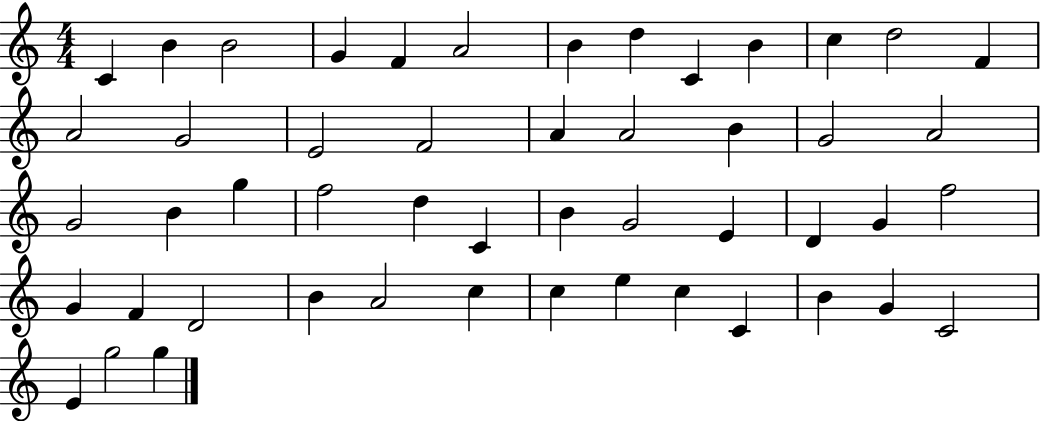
C4/q B4/q B4/h G4/q F4/q A4/h B4/q D5/q C4/q B4/q C5/q D5/h F4/q A4/h G4/h E4/h F4/h A4/q A4/h B4/q G4/h A4/h G4/h B4/q G5/q F5/h D5/q C4/q B4/q G4/h E4/q D4/q G4/q F5/h G4/q F4/q D4/h B4/q A4/h C5/q C5/q E5/q C5/q C4/q B4/q G4/q C4/h E4/q G5/h G5/q